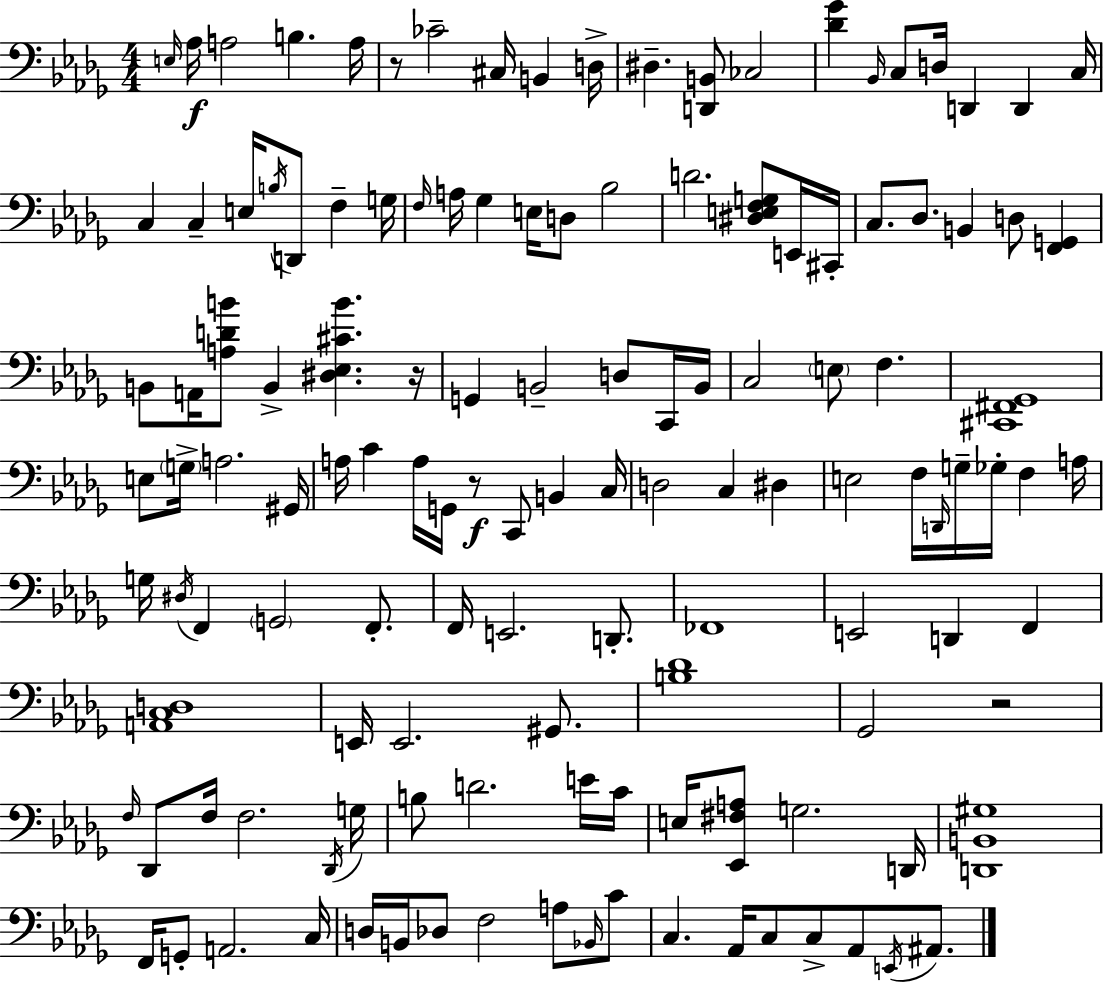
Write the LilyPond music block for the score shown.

{
  \clef bass
  \numericTimeSignature
  \time 4/4
  \key bes \minor
  \grace { e16 }\f aes16 a2 b4. a16 | r8 ces'2-- cis16 b,4 d16-> | dis4.-- <d, b,>8 ces2 | <des' ges'>4 \grace { bes,16 } c8 d16 d,4 d,4 c16 | \break c4 c4-- e16 \acciaccatura { b16 } d,8 f4-- g16 | \grace { f16 } a16 ges4 e16 d8 bes2 | d'2. <dis e f g>8 e,16 cis,16-. | c8. des8. b,4 d8 <f, g,>4 | \break b,8 a,16 <a d' b'>8 b,4-> <dis ees cis' b'>4. r16 | g,4 b,2-- d8 c,16 b,16 | c2 \parenthesize e8 f4. | <cis, fis, ges,>1 | \break e8 \parenthesize g16-> a2. gis,16 | a16 c'4 a16 g,16 r8\f c,8 b,4 c16 | d2 c4 dis4 | e2 f16 \grace { d,16 } g16-- ges16-. f4 a16 | \break g16 \acciaccatura { dis16 } f,4 \parenthesize g,2 f,8.-. | f,16 e,2. d,8.-. | fes,1 | e,2 d,4 f,4 | \break <a, c d>1 | e,16 e,2. gis,8. | <b des'>1 | ges,2 r2 | \break \grace { f16 } des,8 f16 f2. \acciaccatura { des,16 } g16 | b8 d'2. e'16 c'16 | e16 <ees, fis a>8 g2. d,16 | <d, b, gis>1 | \break f,16 g,8-. a,2. c16 | d16 b,16 des8 f2 a8 \grace { bes,16 } c'8 | c4. aes,16 c8 c8-> aes,8 \acciaccatura { e,16 } ais,8. | \bar "|."
}